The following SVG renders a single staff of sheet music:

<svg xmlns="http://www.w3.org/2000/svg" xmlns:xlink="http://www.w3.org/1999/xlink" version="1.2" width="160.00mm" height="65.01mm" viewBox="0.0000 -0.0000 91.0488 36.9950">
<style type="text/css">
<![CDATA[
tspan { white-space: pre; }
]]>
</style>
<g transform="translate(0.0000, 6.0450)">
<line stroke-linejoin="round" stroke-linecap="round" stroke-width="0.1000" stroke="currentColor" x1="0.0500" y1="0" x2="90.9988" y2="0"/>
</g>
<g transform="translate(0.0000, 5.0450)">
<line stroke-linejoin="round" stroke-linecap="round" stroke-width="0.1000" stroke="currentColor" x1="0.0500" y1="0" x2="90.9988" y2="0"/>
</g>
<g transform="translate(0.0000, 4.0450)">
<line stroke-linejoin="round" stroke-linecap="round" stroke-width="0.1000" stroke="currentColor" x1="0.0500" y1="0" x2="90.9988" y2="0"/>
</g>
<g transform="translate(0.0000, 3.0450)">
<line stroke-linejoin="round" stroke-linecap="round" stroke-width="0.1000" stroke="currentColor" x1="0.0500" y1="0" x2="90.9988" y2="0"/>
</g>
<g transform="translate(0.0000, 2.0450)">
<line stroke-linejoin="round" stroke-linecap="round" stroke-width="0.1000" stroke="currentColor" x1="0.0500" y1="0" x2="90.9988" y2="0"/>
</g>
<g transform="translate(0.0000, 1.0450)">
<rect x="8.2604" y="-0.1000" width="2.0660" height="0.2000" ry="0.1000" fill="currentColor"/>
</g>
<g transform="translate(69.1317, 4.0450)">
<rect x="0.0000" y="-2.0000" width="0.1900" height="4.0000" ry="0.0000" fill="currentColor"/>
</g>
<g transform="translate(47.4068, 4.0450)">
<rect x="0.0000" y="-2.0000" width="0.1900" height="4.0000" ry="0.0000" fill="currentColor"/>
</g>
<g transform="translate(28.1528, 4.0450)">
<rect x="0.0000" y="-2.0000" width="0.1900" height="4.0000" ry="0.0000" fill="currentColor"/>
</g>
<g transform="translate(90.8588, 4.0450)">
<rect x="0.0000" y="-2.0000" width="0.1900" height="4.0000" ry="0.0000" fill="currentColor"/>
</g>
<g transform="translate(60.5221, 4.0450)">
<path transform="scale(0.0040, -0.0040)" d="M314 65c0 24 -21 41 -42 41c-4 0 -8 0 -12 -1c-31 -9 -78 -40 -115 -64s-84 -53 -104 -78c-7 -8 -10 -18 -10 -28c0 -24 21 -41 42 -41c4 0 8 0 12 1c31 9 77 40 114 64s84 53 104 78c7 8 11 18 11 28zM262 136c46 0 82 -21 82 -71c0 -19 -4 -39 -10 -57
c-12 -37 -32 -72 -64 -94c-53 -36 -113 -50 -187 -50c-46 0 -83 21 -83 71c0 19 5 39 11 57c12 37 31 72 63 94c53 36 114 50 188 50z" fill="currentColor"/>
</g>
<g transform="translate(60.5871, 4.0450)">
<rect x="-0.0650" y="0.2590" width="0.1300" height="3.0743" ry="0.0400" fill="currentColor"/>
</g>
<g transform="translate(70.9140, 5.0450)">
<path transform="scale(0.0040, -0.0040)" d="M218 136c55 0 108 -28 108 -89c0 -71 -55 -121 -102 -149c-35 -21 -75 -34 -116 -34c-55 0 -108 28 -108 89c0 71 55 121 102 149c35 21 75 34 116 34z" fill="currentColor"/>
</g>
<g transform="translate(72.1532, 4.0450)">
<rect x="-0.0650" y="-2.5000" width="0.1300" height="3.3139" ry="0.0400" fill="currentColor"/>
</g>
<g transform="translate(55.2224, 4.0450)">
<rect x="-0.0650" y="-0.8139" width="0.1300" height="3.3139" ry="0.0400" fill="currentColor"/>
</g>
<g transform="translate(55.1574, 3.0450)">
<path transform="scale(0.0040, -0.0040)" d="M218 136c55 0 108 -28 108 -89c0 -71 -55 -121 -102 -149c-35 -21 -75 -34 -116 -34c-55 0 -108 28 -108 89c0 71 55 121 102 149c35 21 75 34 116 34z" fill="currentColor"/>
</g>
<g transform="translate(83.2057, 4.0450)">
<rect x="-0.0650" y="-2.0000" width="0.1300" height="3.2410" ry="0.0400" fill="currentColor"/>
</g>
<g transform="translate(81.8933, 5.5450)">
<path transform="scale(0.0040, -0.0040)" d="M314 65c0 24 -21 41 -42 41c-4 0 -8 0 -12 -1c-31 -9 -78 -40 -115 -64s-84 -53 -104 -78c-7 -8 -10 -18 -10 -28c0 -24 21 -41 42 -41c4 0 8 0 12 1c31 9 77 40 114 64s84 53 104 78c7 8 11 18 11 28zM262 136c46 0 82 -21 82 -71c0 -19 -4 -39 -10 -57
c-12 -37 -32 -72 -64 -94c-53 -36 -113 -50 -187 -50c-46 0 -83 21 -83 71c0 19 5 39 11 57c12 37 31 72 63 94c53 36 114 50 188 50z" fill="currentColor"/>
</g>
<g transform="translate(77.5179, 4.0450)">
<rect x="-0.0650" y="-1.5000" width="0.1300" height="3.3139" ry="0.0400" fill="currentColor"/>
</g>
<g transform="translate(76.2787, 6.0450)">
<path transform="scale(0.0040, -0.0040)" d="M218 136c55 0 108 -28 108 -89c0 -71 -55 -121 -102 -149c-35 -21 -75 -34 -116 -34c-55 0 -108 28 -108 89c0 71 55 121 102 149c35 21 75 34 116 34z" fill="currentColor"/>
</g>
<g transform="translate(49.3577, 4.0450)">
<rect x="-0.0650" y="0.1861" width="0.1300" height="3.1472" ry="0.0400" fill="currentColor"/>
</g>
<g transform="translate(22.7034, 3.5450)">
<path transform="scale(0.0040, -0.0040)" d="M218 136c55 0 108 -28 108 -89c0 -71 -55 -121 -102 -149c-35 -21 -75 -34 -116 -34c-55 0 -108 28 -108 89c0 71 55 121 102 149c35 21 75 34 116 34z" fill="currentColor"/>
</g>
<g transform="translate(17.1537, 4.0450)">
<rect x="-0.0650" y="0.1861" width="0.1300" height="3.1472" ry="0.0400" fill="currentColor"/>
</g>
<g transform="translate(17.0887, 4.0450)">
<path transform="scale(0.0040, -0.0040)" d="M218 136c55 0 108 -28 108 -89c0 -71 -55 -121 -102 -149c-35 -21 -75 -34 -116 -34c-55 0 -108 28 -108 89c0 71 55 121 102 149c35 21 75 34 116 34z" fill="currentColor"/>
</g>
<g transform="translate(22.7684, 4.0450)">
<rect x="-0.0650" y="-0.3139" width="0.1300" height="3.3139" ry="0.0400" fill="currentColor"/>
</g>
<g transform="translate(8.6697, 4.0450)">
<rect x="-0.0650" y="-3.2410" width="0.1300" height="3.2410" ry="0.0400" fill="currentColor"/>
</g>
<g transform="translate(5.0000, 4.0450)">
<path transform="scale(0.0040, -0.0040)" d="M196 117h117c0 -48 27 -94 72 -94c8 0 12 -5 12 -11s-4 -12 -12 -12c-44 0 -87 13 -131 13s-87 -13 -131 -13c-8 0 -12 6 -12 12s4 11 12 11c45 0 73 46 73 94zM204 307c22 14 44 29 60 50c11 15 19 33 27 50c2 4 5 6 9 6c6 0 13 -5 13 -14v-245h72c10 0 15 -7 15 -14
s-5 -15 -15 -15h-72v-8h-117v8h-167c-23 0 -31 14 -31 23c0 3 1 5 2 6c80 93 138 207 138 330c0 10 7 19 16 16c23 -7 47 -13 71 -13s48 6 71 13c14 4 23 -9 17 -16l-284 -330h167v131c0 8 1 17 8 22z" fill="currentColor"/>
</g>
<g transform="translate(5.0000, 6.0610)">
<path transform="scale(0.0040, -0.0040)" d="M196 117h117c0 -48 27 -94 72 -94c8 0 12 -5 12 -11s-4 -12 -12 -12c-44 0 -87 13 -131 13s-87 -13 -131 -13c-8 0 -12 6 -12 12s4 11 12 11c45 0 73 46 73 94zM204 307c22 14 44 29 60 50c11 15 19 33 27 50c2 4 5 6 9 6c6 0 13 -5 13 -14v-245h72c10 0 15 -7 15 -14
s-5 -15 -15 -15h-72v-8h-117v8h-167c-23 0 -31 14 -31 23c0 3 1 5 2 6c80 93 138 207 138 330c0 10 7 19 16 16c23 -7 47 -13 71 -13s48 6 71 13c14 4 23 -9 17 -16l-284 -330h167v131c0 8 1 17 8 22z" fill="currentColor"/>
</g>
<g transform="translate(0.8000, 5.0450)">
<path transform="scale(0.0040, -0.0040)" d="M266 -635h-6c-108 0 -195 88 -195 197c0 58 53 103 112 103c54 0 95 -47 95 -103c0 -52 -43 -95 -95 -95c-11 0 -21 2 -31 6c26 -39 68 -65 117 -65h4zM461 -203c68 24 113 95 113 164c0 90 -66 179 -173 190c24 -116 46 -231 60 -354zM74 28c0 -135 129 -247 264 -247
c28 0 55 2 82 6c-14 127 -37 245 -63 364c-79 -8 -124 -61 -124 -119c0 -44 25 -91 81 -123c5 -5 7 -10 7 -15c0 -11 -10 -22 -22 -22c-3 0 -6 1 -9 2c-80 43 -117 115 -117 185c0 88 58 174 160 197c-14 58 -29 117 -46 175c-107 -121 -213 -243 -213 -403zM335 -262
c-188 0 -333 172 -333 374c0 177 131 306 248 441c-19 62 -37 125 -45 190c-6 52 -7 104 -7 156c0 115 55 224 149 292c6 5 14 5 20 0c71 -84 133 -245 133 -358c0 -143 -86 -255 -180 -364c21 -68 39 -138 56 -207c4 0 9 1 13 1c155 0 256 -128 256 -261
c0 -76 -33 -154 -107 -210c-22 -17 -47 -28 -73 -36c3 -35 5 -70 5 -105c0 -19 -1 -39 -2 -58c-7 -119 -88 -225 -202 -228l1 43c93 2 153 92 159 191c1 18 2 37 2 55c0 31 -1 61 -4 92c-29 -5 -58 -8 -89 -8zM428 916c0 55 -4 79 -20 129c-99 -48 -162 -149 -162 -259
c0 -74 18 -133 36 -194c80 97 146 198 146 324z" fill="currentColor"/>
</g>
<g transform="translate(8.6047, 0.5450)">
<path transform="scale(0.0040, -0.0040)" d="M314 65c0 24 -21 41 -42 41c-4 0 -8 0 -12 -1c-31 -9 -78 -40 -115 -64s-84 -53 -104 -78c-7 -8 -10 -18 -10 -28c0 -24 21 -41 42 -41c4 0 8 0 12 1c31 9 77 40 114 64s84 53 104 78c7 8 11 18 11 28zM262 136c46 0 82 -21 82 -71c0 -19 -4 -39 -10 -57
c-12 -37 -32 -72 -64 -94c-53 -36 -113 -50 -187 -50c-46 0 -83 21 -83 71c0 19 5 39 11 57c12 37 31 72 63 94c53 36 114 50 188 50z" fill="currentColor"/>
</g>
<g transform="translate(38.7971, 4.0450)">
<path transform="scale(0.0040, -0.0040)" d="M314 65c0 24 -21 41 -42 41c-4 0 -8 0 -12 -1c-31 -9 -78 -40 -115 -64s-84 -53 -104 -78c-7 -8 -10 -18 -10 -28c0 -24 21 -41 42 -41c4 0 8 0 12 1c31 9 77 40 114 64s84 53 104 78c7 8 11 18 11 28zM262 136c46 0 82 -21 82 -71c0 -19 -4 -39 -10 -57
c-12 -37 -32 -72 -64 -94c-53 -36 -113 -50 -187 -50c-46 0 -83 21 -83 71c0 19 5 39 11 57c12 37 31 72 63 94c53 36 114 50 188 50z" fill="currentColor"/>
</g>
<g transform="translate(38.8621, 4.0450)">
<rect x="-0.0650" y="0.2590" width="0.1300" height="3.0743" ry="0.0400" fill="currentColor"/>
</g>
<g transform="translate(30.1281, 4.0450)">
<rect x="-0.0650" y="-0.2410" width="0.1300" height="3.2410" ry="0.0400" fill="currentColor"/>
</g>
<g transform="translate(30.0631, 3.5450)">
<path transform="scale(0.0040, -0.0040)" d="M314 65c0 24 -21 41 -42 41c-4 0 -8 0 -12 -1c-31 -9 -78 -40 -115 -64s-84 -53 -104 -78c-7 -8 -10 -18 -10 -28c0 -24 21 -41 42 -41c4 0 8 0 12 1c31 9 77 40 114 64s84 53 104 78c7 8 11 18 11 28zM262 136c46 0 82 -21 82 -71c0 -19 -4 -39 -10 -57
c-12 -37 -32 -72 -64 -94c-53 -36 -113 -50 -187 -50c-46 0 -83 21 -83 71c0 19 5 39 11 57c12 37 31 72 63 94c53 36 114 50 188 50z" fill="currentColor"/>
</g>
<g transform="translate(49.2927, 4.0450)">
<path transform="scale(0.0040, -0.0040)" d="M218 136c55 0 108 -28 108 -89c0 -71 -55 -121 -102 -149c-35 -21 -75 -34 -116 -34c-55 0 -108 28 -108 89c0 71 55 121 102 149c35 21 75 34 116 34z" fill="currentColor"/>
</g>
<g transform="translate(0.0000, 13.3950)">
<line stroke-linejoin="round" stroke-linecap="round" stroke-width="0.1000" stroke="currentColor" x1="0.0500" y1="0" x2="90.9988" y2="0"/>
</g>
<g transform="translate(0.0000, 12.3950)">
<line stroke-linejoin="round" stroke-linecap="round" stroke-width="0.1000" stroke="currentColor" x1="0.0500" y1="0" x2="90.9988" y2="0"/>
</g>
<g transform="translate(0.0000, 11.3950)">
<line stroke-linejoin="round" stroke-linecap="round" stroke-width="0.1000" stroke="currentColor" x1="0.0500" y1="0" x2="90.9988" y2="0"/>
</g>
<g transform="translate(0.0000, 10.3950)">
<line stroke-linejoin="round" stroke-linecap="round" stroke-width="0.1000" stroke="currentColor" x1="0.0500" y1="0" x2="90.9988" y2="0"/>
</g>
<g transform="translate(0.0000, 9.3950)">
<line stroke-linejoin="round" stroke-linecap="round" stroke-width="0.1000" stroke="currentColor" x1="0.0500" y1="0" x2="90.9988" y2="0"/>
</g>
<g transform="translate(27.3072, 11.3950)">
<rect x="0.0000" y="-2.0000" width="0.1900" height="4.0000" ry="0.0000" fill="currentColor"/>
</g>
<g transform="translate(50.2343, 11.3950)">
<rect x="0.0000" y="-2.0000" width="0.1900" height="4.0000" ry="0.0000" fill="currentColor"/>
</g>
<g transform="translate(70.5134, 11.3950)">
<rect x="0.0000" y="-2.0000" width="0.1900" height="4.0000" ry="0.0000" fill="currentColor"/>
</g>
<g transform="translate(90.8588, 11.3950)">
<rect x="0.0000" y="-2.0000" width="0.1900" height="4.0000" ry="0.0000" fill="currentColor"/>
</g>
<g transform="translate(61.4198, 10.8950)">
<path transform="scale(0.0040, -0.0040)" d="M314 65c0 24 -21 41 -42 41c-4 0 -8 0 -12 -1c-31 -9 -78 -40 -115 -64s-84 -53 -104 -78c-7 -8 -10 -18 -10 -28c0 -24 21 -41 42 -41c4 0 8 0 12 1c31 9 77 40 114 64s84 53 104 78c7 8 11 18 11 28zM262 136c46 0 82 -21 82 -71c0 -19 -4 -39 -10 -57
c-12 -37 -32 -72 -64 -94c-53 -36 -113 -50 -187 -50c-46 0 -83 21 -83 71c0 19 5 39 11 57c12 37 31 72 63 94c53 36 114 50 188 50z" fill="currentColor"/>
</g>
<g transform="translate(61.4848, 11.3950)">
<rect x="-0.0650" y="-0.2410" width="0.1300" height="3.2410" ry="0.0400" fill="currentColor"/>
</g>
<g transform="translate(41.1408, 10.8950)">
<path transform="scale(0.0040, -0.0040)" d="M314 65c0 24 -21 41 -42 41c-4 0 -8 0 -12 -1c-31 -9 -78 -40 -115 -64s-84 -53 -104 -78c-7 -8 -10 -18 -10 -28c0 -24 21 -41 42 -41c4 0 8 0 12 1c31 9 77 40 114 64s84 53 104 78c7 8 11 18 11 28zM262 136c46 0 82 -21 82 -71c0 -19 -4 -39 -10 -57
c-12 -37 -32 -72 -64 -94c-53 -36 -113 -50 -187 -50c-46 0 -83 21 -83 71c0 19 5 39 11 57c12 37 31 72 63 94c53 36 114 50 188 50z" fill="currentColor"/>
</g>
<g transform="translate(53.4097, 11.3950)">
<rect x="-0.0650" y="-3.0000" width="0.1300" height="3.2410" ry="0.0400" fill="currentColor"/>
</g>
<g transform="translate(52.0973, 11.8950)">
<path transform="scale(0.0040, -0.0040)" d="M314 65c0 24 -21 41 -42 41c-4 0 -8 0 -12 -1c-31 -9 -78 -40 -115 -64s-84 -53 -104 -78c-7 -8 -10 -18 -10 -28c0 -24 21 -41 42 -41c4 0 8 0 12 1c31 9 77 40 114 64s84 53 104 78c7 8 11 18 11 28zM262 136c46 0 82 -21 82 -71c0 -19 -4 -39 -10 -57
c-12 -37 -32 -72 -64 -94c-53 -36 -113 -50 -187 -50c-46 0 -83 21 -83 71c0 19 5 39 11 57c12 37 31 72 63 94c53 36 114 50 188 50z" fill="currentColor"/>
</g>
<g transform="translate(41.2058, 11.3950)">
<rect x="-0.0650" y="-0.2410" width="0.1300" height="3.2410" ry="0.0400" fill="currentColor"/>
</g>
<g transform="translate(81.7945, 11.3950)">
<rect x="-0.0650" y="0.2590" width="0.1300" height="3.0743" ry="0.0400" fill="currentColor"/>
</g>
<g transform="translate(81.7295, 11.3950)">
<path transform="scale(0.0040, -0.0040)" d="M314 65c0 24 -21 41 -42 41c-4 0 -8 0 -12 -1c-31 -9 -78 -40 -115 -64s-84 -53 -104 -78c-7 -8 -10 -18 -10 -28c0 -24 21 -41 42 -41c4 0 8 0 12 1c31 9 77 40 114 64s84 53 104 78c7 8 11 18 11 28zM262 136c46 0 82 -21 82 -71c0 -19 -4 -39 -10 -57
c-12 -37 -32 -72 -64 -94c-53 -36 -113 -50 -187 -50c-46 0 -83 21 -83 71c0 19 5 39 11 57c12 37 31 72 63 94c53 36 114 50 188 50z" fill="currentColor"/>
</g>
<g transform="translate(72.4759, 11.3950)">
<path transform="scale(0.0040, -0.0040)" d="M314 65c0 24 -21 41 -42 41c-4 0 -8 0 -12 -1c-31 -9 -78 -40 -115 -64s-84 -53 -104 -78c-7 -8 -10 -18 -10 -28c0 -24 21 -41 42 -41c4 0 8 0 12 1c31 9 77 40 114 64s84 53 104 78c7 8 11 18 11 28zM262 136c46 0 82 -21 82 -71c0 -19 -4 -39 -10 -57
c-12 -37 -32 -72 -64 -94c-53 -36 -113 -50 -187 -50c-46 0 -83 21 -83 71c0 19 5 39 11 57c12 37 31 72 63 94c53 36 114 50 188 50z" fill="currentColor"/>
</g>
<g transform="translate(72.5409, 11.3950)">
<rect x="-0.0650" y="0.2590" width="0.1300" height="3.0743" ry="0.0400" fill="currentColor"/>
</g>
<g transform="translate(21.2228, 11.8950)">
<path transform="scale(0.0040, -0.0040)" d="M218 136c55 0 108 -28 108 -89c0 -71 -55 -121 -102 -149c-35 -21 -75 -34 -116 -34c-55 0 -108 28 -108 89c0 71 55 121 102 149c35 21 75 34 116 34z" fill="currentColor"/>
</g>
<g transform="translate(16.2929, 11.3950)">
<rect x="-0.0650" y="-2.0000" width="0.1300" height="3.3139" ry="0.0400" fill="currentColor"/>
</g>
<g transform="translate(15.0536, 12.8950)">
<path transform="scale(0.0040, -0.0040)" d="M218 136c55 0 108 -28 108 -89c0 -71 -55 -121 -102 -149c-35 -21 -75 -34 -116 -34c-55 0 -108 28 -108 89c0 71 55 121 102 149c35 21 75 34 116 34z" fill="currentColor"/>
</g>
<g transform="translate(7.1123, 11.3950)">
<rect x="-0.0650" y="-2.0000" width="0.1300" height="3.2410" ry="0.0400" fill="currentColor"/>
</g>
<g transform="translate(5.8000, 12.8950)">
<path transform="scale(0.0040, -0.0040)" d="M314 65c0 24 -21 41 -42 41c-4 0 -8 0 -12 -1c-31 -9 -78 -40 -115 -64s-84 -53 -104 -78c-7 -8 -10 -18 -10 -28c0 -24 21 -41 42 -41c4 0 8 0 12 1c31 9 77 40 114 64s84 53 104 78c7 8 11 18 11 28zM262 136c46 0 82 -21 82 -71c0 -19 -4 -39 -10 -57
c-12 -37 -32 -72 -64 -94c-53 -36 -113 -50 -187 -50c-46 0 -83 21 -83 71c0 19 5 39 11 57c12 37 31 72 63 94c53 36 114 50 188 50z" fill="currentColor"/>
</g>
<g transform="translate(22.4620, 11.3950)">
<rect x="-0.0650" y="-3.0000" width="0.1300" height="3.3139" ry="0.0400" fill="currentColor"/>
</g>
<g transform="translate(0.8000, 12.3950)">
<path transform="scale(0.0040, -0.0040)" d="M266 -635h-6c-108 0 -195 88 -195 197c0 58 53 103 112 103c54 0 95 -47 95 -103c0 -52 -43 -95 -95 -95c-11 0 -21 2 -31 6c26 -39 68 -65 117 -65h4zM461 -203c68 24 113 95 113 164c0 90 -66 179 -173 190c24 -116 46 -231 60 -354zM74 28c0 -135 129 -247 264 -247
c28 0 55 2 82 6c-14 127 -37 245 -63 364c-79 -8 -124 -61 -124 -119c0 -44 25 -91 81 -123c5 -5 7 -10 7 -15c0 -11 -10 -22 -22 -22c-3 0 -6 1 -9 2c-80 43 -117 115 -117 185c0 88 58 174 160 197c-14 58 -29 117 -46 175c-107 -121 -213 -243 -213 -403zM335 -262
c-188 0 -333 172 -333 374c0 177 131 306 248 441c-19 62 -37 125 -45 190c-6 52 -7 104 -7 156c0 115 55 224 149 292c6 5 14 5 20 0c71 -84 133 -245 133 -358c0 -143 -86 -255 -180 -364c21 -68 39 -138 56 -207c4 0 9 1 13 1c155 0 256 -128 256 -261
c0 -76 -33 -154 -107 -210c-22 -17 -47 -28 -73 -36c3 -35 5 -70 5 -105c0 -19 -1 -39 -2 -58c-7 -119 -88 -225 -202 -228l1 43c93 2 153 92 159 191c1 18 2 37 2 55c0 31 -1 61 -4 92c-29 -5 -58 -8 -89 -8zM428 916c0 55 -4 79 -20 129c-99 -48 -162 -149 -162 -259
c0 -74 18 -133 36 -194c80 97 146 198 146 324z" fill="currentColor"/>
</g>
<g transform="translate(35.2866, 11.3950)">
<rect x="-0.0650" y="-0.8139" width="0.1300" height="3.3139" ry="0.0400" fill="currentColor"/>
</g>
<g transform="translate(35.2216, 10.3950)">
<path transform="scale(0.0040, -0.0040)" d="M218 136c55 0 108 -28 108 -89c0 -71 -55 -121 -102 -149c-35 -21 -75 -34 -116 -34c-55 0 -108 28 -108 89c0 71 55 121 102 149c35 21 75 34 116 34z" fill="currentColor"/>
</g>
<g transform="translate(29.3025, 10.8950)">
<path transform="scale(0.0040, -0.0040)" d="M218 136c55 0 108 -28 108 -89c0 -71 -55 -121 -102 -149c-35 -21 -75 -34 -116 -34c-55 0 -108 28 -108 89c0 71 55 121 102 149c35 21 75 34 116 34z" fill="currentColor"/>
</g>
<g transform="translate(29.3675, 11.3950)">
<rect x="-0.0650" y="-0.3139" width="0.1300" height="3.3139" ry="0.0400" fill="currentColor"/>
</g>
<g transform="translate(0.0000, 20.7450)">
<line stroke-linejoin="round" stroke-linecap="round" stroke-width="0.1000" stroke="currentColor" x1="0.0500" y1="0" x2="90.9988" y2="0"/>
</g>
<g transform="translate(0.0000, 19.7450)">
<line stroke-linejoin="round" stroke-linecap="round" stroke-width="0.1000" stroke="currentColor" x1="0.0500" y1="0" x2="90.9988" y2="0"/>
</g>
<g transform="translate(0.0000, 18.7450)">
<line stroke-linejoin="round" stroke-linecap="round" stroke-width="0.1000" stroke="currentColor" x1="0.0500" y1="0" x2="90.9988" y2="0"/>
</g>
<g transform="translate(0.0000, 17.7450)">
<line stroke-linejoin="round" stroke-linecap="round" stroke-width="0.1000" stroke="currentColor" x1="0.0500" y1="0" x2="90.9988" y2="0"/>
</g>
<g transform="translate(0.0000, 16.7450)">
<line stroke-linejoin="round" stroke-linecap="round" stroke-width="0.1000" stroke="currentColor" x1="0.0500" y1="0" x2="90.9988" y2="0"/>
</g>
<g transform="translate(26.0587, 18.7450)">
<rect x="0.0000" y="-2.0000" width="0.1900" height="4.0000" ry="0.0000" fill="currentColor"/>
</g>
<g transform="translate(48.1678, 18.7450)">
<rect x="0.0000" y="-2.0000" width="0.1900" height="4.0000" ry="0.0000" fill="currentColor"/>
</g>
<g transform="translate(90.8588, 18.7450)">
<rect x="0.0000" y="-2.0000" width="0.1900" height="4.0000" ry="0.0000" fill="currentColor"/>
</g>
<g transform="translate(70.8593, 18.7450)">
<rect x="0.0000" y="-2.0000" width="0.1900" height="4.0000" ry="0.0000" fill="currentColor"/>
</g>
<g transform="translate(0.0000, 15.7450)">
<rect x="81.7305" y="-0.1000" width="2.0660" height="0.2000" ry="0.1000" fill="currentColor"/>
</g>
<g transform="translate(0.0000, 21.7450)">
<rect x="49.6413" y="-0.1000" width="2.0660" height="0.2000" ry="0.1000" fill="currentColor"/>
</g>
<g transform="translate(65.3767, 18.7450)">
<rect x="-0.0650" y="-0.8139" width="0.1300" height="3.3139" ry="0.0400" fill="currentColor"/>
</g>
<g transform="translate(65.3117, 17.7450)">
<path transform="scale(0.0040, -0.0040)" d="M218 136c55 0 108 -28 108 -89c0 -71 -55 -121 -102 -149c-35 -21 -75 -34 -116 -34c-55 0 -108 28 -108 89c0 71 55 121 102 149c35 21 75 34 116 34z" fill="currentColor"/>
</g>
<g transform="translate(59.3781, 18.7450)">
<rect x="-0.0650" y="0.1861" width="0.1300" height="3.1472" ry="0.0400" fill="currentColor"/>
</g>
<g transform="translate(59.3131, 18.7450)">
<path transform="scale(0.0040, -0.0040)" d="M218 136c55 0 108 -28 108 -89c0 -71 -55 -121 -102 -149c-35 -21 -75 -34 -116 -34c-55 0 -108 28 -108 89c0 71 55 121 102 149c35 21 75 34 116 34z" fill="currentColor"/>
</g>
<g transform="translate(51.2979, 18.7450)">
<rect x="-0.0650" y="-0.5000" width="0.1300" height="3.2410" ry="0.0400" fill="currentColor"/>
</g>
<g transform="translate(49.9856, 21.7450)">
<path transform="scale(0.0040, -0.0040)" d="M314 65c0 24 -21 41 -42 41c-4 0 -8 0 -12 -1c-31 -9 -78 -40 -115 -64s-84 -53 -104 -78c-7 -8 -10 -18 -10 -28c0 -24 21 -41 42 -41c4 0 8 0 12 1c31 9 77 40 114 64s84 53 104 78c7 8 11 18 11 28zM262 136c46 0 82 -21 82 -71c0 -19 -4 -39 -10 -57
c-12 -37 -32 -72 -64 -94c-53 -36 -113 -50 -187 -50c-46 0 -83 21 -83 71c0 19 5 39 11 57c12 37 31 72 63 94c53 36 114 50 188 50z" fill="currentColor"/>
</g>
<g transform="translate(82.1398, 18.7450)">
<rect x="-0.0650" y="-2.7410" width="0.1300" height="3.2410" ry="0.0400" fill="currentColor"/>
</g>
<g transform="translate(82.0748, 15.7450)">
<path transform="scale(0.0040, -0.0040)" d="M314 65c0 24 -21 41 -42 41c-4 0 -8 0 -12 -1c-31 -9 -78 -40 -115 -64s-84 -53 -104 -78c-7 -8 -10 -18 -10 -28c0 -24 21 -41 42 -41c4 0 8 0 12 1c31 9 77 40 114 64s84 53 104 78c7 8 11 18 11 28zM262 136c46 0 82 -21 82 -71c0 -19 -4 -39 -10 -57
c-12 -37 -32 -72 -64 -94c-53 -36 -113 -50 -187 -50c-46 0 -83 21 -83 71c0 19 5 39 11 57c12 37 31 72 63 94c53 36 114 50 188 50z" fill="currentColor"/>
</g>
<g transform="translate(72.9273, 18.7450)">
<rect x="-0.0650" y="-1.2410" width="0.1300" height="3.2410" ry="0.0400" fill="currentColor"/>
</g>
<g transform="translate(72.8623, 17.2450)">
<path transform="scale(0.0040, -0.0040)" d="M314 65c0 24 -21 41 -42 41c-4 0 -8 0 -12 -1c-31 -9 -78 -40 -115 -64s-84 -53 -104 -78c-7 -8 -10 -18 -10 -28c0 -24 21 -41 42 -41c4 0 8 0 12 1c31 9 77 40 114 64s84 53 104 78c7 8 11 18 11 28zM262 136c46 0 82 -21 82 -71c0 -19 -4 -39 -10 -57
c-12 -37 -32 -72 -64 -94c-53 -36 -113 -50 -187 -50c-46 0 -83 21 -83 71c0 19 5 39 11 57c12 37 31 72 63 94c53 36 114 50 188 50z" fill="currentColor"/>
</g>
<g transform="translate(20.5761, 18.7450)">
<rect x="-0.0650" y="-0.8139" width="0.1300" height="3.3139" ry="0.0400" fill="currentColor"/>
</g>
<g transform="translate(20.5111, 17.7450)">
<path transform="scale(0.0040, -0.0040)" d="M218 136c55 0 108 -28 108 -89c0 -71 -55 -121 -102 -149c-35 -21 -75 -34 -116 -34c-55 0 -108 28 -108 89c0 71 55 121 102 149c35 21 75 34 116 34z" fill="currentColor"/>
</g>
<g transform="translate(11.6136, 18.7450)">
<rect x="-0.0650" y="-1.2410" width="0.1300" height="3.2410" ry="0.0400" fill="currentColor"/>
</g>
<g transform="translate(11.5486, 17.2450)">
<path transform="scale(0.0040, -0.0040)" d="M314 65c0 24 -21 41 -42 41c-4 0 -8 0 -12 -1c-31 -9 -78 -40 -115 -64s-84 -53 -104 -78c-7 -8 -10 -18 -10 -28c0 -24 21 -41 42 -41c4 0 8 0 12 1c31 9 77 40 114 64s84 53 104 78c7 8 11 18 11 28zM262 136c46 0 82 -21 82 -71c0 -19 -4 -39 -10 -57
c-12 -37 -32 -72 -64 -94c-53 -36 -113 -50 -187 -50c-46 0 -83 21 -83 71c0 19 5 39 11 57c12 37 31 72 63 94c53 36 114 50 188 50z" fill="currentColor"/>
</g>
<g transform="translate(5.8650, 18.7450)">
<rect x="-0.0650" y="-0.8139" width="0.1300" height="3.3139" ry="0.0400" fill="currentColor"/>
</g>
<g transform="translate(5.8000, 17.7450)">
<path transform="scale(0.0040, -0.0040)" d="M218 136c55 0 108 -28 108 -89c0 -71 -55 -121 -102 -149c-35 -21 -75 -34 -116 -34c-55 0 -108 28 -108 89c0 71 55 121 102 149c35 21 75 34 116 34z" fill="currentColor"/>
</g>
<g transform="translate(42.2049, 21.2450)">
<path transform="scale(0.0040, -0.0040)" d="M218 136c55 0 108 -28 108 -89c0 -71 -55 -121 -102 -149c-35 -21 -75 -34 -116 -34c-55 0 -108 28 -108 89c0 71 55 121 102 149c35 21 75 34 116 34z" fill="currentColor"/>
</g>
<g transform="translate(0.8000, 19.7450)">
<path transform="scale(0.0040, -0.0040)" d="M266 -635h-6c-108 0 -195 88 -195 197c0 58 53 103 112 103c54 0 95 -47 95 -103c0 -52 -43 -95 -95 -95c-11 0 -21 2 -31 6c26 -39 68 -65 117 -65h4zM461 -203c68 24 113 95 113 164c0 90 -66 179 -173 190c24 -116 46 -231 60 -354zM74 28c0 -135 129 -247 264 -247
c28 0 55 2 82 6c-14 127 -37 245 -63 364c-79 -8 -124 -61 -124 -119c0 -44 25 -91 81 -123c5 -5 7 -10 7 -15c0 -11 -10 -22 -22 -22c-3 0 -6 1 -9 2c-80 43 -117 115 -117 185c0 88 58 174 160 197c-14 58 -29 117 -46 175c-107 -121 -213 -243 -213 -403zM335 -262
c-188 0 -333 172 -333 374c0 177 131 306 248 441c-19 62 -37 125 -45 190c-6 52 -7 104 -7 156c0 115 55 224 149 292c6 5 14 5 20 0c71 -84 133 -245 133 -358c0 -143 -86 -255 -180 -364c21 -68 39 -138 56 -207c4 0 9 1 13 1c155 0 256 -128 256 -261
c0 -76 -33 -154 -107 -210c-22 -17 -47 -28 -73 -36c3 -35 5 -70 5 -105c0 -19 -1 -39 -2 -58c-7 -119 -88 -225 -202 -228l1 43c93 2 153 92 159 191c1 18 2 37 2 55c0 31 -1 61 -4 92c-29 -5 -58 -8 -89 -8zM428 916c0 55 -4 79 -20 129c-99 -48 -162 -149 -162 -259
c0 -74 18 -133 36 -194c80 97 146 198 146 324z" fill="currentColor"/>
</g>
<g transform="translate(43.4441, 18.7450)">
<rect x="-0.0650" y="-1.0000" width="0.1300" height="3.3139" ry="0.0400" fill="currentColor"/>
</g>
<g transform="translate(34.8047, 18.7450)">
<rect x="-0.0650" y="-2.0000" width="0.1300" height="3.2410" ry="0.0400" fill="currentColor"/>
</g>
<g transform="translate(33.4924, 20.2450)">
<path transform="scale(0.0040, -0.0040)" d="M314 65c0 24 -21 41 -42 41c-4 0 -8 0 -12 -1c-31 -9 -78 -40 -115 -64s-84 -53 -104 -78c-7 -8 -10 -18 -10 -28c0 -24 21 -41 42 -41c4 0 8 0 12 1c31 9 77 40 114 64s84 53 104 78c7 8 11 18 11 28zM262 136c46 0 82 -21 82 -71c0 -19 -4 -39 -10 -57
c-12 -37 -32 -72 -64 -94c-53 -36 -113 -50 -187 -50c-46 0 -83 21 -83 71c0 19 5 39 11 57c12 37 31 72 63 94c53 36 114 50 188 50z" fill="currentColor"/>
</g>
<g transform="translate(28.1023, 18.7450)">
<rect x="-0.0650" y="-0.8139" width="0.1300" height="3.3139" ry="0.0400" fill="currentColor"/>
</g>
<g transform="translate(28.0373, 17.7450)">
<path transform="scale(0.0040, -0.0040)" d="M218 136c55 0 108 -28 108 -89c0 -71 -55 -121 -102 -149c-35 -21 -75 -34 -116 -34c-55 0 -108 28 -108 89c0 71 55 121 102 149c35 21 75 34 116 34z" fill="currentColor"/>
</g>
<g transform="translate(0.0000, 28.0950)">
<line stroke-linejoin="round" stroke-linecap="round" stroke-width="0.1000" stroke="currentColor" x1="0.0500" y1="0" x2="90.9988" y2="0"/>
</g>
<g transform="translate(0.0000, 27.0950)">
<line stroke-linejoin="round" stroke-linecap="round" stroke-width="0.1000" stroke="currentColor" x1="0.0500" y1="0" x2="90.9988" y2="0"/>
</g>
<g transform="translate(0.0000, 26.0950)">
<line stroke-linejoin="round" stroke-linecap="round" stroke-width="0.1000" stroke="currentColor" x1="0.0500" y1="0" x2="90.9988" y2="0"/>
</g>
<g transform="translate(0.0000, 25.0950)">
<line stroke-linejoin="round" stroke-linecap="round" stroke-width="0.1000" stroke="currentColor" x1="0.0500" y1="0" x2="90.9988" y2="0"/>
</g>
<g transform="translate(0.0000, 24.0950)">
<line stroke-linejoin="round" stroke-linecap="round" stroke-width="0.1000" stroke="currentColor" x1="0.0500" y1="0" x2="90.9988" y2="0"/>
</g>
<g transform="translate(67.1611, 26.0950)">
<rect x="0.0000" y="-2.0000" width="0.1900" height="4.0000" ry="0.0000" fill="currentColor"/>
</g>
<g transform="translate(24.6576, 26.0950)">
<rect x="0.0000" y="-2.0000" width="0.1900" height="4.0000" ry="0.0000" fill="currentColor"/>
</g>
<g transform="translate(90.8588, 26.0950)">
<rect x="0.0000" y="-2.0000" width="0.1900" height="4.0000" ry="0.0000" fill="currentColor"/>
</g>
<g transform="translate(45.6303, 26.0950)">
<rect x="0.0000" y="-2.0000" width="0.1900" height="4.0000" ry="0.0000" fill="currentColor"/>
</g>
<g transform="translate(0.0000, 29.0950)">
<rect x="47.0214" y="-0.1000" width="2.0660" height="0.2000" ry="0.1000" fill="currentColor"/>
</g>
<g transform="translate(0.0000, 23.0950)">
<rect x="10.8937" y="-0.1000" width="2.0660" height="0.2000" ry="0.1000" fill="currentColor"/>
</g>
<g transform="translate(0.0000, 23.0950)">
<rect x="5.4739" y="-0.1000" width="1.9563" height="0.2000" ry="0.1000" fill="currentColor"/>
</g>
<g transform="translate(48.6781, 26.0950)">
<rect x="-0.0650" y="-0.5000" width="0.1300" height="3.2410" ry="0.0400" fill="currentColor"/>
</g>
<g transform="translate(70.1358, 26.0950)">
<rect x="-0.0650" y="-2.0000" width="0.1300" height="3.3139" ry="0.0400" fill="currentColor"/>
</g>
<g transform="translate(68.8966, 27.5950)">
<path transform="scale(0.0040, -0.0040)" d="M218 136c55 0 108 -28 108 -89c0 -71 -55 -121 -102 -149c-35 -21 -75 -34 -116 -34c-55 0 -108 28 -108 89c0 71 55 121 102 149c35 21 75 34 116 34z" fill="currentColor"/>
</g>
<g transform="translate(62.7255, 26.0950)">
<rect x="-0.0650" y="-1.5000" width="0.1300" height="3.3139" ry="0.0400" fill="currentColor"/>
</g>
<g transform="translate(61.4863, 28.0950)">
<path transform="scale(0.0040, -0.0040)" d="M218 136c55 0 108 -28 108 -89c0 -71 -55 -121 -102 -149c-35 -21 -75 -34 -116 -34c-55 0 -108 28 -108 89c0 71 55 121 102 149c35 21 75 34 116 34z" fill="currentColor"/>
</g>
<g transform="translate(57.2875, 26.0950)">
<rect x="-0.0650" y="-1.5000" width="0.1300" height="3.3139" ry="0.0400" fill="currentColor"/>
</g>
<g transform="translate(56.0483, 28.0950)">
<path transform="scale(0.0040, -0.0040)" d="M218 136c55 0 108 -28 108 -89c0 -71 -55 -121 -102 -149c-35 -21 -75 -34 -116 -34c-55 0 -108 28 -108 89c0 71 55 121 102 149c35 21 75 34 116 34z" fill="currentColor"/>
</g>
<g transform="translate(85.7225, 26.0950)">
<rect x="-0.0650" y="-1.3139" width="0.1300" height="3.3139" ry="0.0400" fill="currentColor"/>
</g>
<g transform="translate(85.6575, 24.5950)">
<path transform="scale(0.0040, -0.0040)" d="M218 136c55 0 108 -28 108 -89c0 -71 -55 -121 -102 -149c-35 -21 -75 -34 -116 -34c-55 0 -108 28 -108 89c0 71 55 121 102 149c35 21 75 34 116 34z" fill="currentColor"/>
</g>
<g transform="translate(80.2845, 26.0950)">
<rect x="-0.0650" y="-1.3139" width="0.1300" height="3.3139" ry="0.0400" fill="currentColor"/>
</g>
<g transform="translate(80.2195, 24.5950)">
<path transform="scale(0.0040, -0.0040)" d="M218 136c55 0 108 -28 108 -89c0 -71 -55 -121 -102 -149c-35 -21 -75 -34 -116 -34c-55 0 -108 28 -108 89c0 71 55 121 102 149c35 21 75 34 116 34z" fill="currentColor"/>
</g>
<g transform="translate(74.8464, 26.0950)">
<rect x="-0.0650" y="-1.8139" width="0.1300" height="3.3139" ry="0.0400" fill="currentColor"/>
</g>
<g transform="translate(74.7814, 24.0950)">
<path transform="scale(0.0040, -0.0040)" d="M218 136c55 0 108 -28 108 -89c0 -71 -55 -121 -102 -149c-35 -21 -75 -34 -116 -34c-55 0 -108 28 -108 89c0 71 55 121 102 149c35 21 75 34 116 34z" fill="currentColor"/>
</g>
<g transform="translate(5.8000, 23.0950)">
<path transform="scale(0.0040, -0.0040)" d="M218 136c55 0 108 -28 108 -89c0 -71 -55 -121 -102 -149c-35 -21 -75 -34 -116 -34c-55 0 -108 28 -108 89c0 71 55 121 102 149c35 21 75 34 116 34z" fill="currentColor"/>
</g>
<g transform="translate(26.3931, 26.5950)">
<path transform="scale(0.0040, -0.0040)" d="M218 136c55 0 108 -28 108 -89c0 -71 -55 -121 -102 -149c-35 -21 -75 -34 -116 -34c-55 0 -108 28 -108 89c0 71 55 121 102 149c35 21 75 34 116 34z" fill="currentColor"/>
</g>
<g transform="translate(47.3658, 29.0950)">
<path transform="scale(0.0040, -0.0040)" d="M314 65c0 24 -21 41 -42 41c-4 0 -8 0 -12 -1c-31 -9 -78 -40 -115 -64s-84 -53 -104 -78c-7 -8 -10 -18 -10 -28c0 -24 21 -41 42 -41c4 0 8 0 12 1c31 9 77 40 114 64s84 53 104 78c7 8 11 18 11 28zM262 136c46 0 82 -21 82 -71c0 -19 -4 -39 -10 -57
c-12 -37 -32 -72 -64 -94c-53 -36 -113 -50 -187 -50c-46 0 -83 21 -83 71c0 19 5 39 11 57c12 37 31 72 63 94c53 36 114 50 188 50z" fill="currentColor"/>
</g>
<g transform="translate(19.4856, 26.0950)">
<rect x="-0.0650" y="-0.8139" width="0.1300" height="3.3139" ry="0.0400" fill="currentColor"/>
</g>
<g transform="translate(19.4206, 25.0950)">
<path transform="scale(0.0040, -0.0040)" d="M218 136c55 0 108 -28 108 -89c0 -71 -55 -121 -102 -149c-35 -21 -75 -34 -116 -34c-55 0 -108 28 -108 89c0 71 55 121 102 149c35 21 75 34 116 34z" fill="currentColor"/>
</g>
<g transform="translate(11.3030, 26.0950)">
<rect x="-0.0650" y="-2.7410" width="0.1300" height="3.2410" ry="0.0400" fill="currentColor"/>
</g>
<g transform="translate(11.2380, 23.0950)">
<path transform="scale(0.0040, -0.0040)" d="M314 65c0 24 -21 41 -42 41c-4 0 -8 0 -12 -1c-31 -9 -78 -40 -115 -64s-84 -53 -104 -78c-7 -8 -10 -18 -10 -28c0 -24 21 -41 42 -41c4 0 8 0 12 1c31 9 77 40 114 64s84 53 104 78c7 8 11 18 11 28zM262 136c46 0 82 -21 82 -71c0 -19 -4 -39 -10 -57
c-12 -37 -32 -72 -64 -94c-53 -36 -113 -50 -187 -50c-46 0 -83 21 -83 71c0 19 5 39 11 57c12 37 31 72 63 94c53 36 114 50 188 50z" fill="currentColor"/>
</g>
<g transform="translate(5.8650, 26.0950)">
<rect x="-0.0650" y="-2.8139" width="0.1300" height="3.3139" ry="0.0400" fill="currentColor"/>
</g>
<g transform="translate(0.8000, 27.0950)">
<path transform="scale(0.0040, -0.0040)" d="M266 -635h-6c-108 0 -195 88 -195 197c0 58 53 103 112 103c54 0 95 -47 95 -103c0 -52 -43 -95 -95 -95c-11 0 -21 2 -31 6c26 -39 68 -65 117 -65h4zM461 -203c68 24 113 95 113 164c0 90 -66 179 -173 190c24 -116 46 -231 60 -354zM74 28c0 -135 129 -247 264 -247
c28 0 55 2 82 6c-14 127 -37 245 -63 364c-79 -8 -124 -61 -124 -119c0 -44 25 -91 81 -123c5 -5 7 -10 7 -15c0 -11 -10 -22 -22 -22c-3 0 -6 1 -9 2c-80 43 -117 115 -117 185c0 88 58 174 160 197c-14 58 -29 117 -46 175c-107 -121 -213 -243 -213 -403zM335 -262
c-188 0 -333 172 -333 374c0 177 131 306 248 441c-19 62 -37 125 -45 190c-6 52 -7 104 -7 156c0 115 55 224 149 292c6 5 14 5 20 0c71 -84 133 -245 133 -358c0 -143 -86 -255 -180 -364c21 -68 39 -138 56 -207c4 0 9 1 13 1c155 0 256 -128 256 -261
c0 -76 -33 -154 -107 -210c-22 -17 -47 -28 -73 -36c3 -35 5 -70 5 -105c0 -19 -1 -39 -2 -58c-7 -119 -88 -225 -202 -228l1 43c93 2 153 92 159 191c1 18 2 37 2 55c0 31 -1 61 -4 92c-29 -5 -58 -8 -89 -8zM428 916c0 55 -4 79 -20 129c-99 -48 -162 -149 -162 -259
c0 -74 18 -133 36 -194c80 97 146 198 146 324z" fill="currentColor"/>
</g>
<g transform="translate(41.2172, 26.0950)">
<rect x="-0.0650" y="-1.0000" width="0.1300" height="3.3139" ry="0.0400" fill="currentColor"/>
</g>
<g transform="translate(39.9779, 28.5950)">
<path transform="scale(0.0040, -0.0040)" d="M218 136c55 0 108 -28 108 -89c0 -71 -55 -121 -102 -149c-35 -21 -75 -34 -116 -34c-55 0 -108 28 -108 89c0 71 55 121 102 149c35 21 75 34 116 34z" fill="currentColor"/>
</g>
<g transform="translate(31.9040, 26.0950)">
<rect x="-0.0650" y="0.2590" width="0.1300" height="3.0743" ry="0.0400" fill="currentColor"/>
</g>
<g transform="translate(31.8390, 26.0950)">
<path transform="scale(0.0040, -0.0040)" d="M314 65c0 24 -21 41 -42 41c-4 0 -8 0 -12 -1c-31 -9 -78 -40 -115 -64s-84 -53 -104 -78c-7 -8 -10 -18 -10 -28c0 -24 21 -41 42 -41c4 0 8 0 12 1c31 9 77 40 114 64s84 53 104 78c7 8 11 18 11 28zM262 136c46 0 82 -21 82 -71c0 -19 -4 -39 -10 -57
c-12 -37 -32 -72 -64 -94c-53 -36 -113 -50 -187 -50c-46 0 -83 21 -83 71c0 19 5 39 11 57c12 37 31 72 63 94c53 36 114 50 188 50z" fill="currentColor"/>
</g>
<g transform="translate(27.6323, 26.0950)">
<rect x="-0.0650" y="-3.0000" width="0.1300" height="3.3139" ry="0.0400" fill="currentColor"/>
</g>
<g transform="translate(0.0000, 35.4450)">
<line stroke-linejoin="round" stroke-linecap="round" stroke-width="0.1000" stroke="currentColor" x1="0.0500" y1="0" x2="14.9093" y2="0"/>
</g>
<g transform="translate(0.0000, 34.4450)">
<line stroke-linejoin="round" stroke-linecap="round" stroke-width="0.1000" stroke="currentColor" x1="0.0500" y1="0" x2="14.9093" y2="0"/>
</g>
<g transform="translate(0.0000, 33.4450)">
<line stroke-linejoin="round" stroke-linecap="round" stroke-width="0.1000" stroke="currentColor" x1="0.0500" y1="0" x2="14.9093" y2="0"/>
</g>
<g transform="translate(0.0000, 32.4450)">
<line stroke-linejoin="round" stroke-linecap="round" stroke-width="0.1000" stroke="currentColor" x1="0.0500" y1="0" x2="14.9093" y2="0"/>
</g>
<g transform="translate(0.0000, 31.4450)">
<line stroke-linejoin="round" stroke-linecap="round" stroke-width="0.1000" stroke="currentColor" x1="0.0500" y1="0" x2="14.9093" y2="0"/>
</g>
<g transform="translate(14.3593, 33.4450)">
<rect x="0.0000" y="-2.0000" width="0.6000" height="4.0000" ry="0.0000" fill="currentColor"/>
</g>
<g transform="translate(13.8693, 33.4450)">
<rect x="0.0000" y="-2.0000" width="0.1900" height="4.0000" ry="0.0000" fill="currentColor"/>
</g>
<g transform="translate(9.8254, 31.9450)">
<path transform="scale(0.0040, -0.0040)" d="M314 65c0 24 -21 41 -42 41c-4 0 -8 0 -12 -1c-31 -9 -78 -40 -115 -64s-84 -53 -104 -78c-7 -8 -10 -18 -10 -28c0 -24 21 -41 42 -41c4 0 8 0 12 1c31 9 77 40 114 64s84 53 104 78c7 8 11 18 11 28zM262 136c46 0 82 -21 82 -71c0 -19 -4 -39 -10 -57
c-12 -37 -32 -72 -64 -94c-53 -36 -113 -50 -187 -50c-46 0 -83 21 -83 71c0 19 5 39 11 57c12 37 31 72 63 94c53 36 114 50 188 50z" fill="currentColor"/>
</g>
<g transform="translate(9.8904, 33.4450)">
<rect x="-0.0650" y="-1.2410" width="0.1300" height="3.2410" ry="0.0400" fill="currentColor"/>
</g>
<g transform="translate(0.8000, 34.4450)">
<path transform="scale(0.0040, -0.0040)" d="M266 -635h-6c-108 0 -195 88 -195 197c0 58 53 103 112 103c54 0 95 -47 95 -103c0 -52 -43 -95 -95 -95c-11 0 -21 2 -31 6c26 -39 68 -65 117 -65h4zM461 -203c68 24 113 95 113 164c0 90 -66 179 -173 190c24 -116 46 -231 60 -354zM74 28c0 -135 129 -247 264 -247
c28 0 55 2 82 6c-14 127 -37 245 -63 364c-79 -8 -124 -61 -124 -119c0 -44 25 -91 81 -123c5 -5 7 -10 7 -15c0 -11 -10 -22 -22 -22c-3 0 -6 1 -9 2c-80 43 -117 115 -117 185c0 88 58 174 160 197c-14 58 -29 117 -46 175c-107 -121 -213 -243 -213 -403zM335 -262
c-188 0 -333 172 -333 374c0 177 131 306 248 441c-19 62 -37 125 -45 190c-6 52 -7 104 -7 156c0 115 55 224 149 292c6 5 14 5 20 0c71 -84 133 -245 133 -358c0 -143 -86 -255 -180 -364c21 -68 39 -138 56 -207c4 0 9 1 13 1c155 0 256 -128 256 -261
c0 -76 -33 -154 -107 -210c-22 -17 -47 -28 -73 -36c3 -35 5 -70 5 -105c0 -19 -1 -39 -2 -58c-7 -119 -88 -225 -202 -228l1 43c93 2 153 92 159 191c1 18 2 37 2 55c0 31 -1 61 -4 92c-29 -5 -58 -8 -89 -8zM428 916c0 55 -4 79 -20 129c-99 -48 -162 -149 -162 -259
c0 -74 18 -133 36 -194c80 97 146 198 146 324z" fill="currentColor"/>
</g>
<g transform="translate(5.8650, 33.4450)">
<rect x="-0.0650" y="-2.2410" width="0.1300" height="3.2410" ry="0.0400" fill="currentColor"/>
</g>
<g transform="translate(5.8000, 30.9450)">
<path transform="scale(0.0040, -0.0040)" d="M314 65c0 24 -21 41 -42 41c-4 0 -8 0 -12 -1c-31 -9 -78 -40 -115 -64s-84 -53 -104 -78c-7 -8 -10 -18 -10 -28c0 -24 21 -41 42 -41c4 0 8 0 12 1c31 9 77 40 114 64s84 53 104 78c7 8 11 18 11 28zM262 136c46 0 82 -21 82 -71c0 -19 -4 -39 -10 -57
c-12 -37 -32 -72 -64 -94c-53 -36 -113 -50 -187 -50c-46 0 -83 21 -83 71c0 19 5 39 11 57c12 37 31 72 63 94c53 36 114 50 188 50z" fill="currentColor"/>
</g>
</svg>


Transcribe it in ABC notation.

X:1
T:
M:4/4
L:1/8
K:C
b4 B2 c2 | c4 B4 | B2 d2 B4 | G2 E2 F4 |
F4 F2 A2 | c2 d2 c4 | A4 c4 | B4 B4 |
d2 e4 d2 | d2 F4 D2 | C4 B2 d2 | e4 a4 |
a2 a4 d2 | A2 B4 D2 | C4 E2 E2 | F2 f2 e2 e2 |
g4 e4 |]